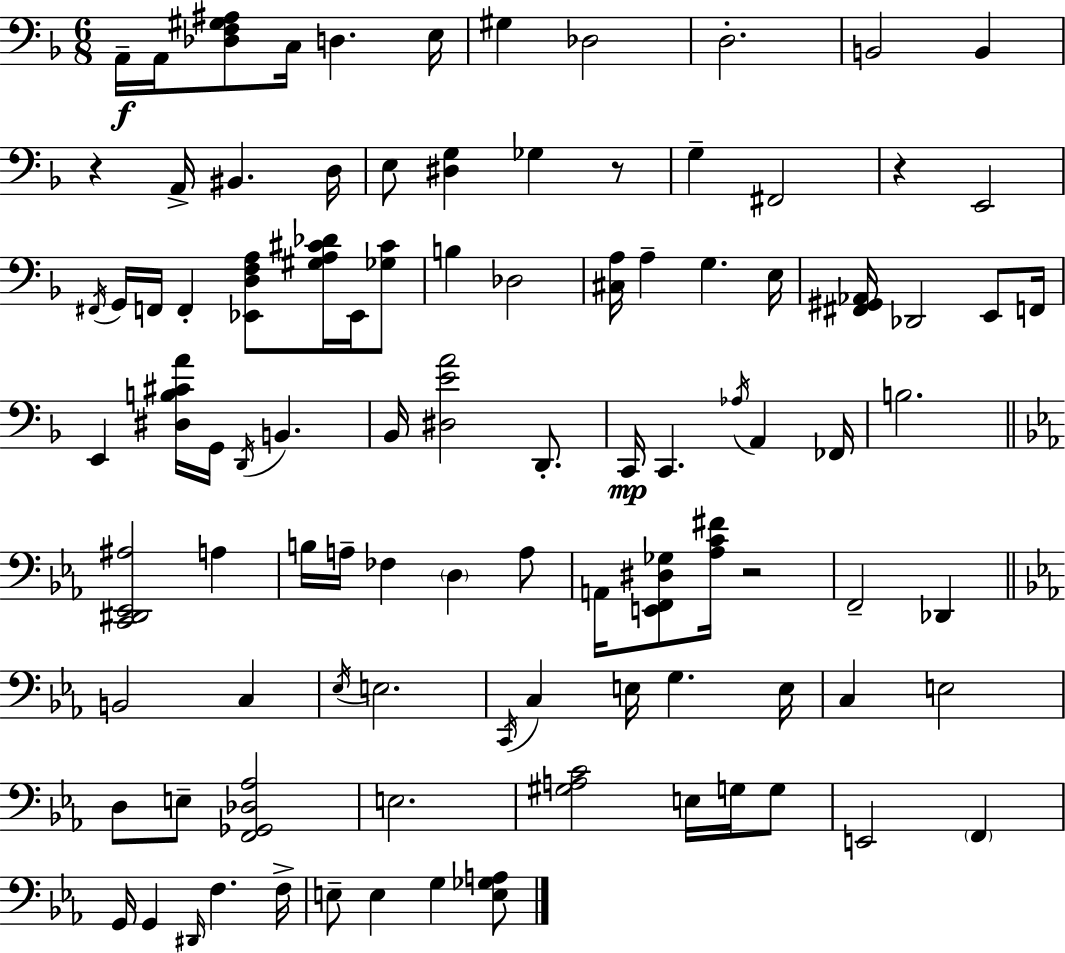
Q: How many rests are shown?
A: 4